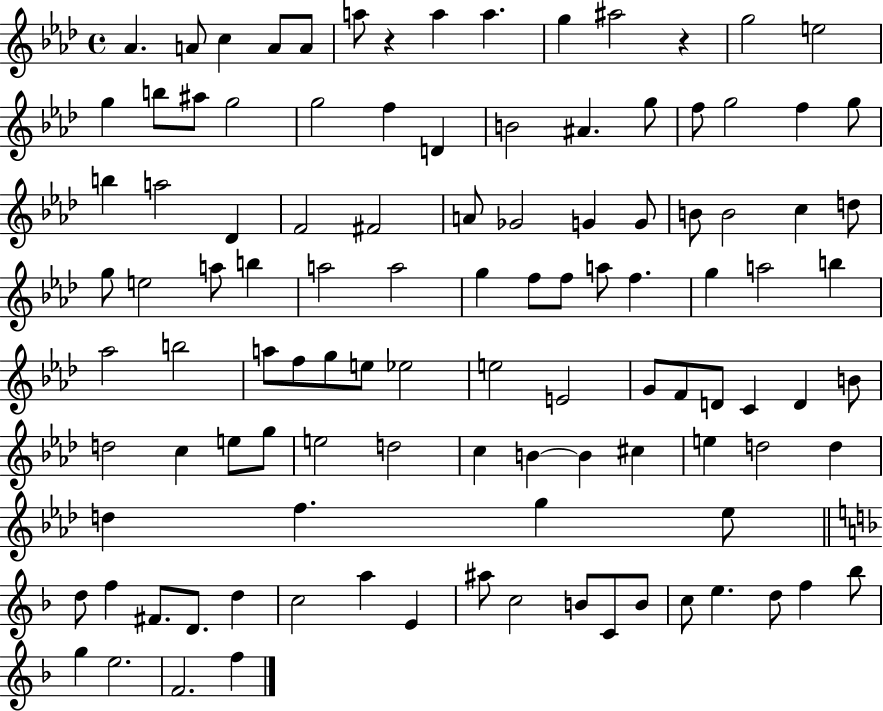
X:1
T:
M:C
L:1/8
K:Ab
A3 =A c2 =A =A | =a z2 =a2 =a3 | g2 ^a4 z2 | g4 =e4 |
g2 =b ^a g4 | g4 f2 =D2 | =B4 ^A3 g | f g4 f2 g |
=b2 =a4 D2 | F4 ^F4 | =A _G4 =G2 =G | =B =B4 c2 =d |
g =e4 =a =b2 | =a4 =a4 | g2 f f =a f3 | g2 =a4 =b2 |
a4 =b4 | =a f g =e _e4 | =e4 =E4 | G F =D C2 =D2 =B |
=d4 c2 =e g | =e4 =d4 | c2 =B2- =B2 ^c2 | =e2 =d4 =d2 |
=d2 f3 g2 e ||
K:F
d f2 ^F3/2 D3/2 d2 | c4 a2 E2 | ^a c4 =B C =B | c e3 d f2 b |
g2 e6 | F6 f2 |]